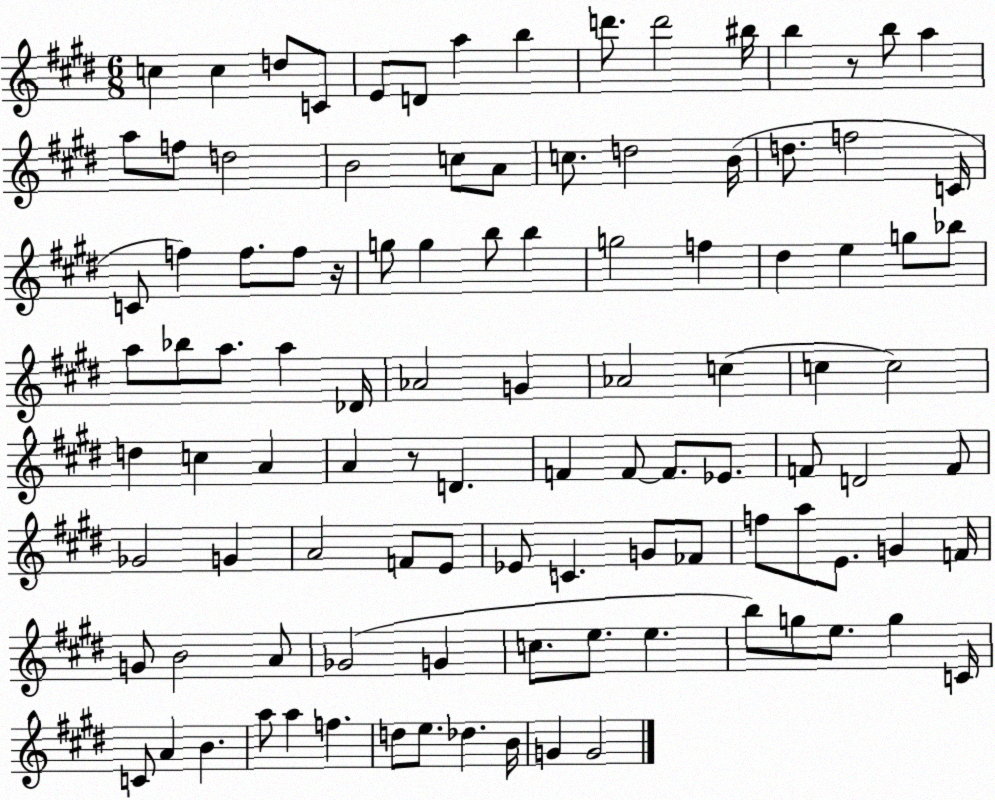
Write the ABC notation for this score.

X:1
T:
M:6/8
L:1/8
K:E
=c2 =c2 =d =C | E =D a2 b2 | =d'3/2 =d'4 ^b/2 | b2 z b a2 |
a =f =d4 | B4 =c A | =c3/2 =d4 (B/2 | =d3/2 =f4 =C/2 |
=C =f2) =f3/2 =f z/2 | =g =g2 b b2 | =g4 =f2 | d2 e2 =g _b |
a _b a3/2 a2 _D/2 | _A4 =G2 | _A4 (=c2 | =c2 =c4) |
=d2 =c2 A2 | A2 z =D3 | =F2 =F- =F3/2 _E3/2 | =F =D4 =F |
_G4 =G2 | A4 =F E | _E =C3 =G _F | =f a E3/2 =G2 =F/2 |
=G B4 A | (_G4 =G2 | =c3/2 e3/2 e3 | b) =g e3/2 =g2 =C/2 |
=C A2 B3 | a a2 =f3 | =d e3/2 _d3 B/2 | =G2 =G4 |]